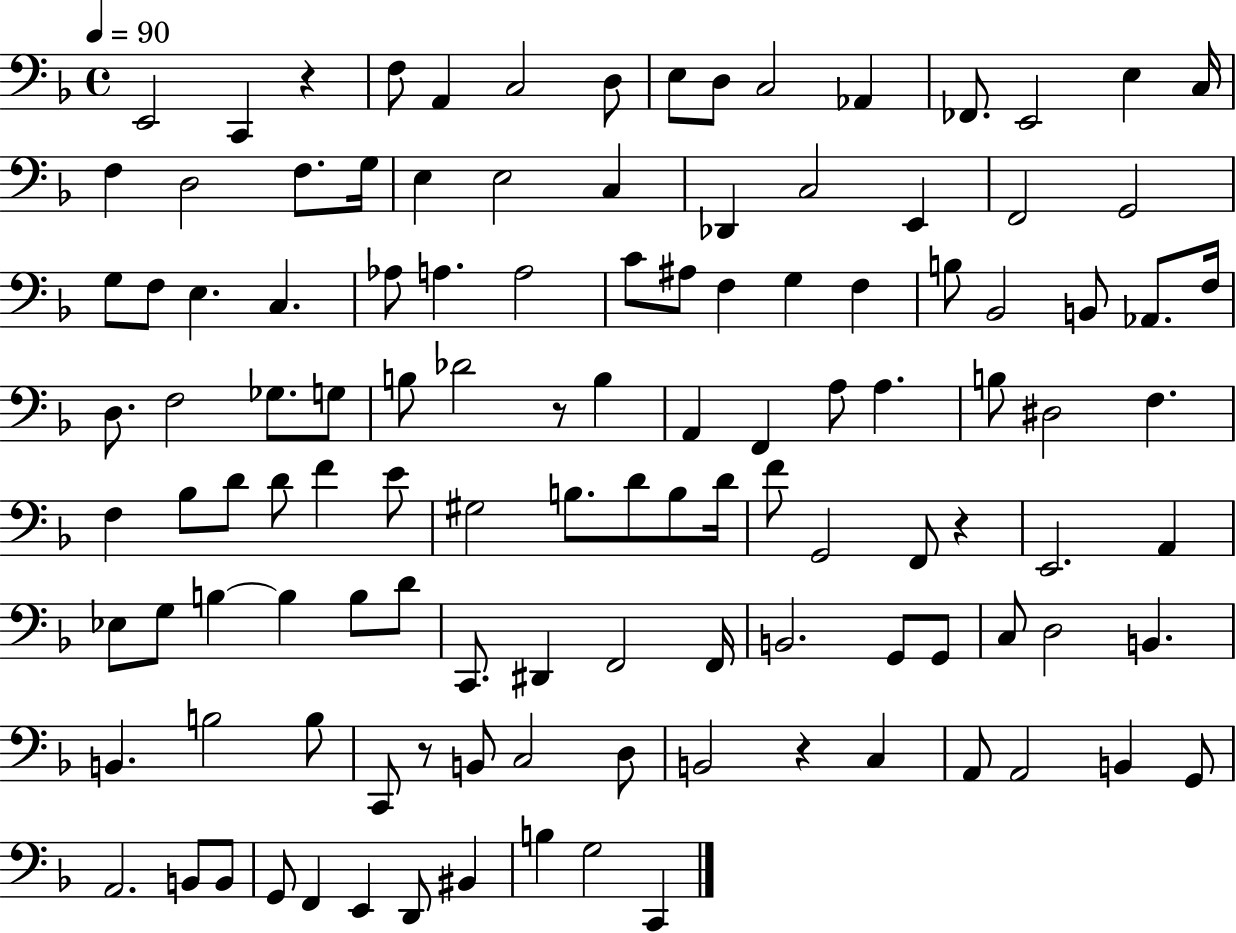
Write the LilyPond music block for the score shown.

{
  \clef bass
  \time 4/4
  \defaultTimeSignature
  \key f \major
  \tempo 4 = 90
  e,2 c,4 r4 | f8 a,4 c2 d8 | e8 d8 c2 aes,4 | fes,8. e,2 e4 c16 | \break f4 d2 f8. g16 | e4 e2 c4 | des,4 c2 e,4 | f,2 g,2 | \break g8 f8 e4. c4. | aes8 a4. a2 | c'8 ais8 f4 g4 f4 | b8 bes,2 b,8 aes,8. f16 | \break d8. f2 ges8. g8 | b8 des'2 r8 b4 | a,4 f,4 a8 a4. | b8 dis2 f4. | \break f4 bes8 d'8 d'8 f'4 e'8 | gis2 b8. d'8 b8 d'16 | f'8 g,2 f,8 r4 | e,2. a,4 | \break ees8 g8 b4~ b4 b8 d'8 | c,8. dis,4 f,2 f,16 | b,2. g,8 g,8 | c8 d2 b,4. | \break b,4. b2 b8 | c,8 r8 b,8 c2 d8 | b,2 r4 c4 | a,8 a,2 b,4 g,8 | \break a,2. b,8 b,8 | g,8 f,4 e,4 d,8 bis,4 | b4 g2 c,4 | \bar "|."
}